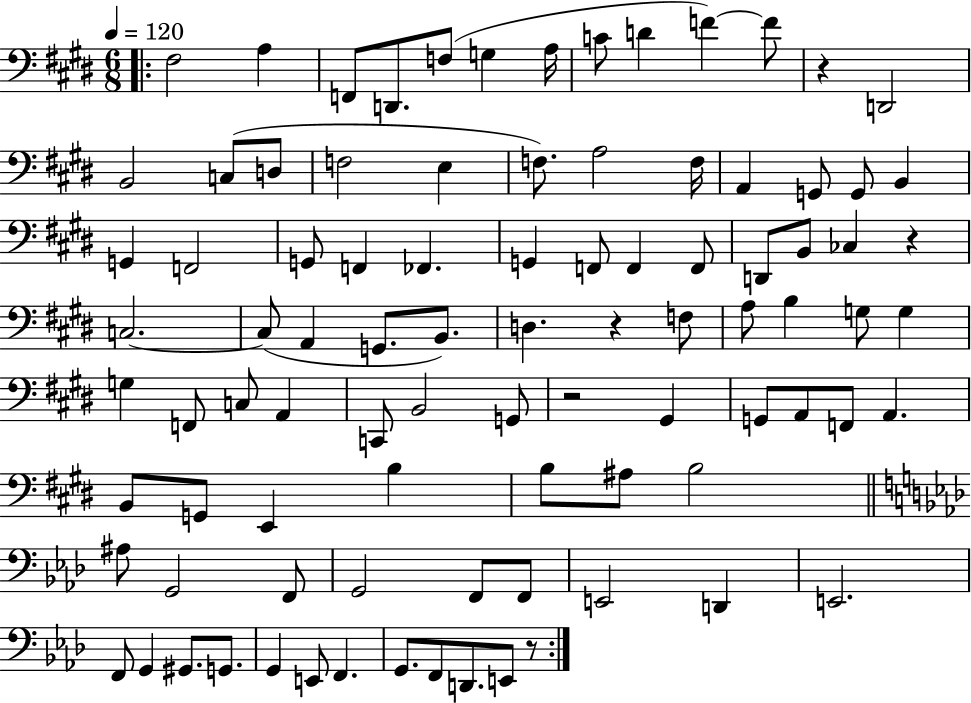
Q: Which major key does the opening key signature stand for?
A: E major